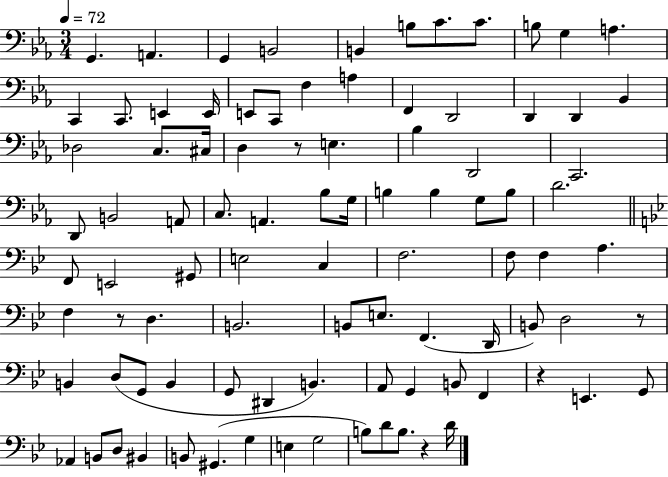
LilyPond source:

{
  \clef bass
  \numericTimeSignature
  \time 3/4
  \key ees \major
  \tempo 4 = 72
  g,4. a,4. | g,4 b,2 | b,4 b8 c'8. c'8. | b8 g4 a4. | \break c,4 c,8. e,4 e,16 | e,8 c,8 f4 a4 | f,4 d,2 | d,4 d,4 bes,4 | \break des2 c8. cis16 | d4 r8 e4. | bes4 d,2 | c,2. | \break d,8 b,2 a,8 | c8. a,4. bes8 g16 | b4 b4 g8 b8 | d'2. | \break \bar "||" \break \key bes \major f,8 e,2 gis,8 | e2 c4 | f2. | f8 f4 a4. | \break f4 r8 d4. | b,2. | b,8 e8. f,4.( d,16 | b,8) d2 r8 | \break b,4 d8( g,8 b,4 | g,8 dis,4 b,4.) | a,8 g,4 b,8 f,4 | r4 e,4. g,8 | \break aes,4 b,8 d8 bis,4 | b,8 gis,4.( g4 | e4 g2 | b8) d'8 b8. r4 d'16 | \break \bar "|."
}